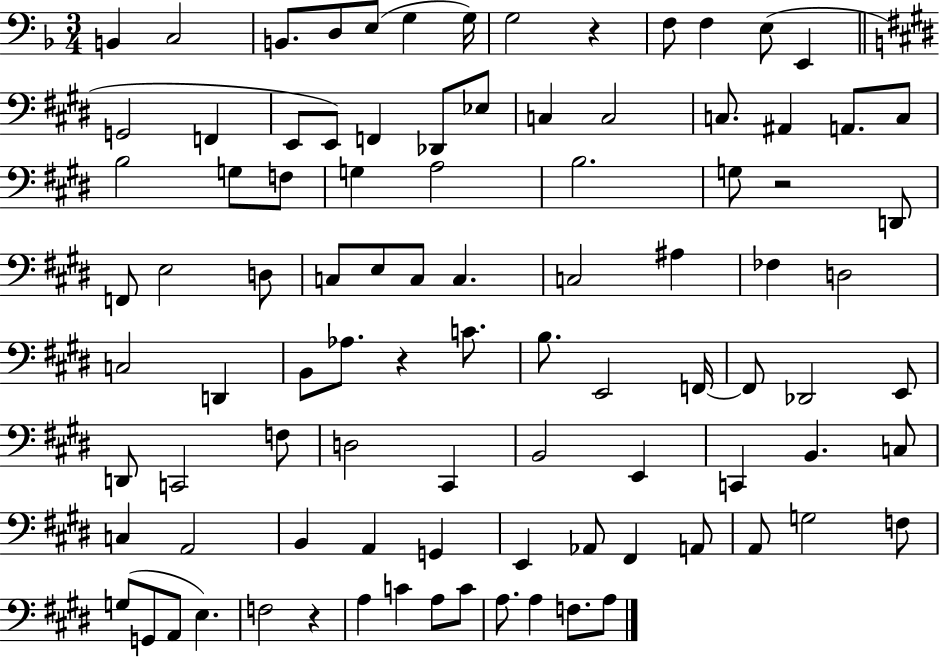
X:1
T:
M:3/4
L:1/8
K:F clef=bass
=B,,2 C,4 | =B,,3/2 D, (E, G,2 G,/2) | G,4 z2 | F, F,2 (E, E,,2 ||
K:E clef=bass
=G,,4 =F,,2 | E,, E,,) =F,,2 _D,, _E, | =C,2 =C,4 | =C,3/2 ^A,,2 =A,,3/2 =C, |
B,4 =G, =F, | =G,2 A,4 | B,6 | =G, z4 =D,, |
=F,, E,4 =D, | =C, E, =C, =C,3 | =C,4 ^A,2 | _F,2 =D,4 |
=C,4 =D,,2 | B,, _A,3/2 z2 =C3/2 | B,3/2 E,,4 =F,,/2- | =F,, _D,,4 E,, |
=D,, =C,,4 =F, | =D,4 C,,2 | B,,4 E,,2 | =C,,2 B,,3 =C, |
=C,2 A,,4 | B,,2 A,,2 =G,,2 | E,,2 _A,, F,,2 =A,, | A,, =G,4 =F, |
(=G, =G,, A,, E,3) | =F,4 z2 | A,2 =C2 A, =C | A,3/2 A,2 =F,3/2 A, |]